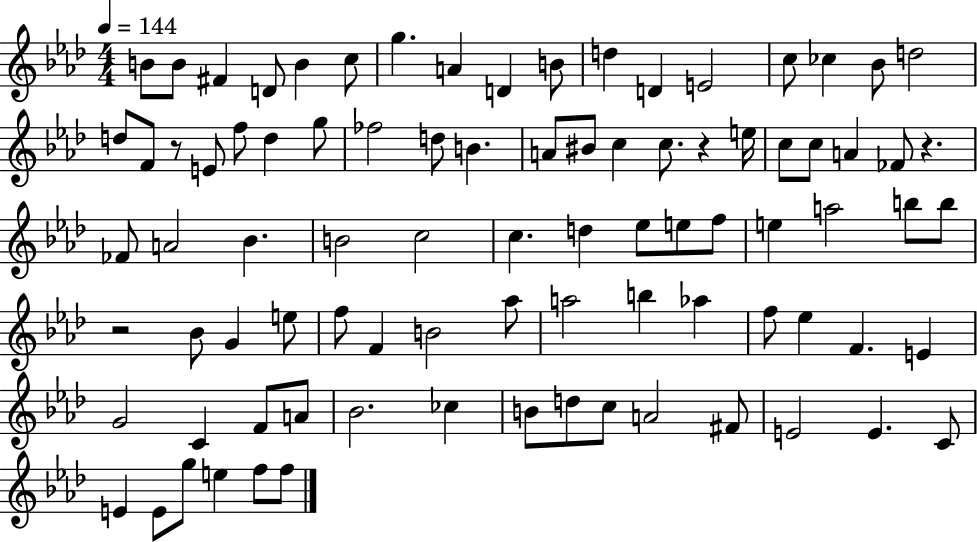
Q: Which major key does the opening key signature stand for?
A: Ab major